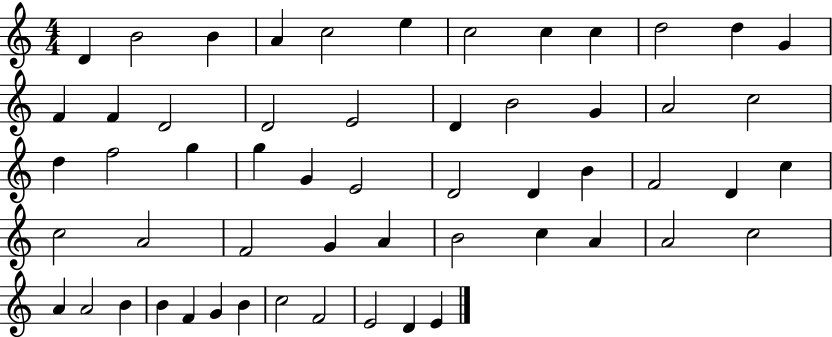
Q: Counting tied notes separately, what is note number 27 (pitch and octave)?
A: G4